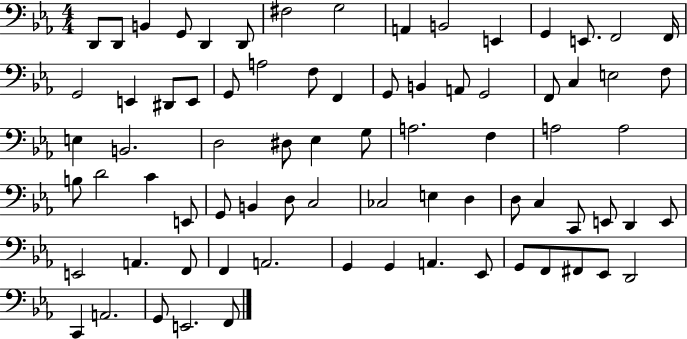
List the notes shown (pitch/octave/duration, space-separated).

D2/e D2/e B2/q G2/e D2/q D2/e F#3/h G3/h A2/q B2/h E2/q G2/q E2/e. F2/h F2/s G2/h E2/q D#2/e E2/e G2/e A3/h F3/e F2/q G2/e B2/q A2/e G2/h F2/e C3/q E3/h F3/e E3/q B2/h. D3/h D#3/e Eb3/q G3/e A3/h. F3/q A3/h A3/h B3/e D4/h C4/q E2/e G2/e B2/q D3/e C3/h Cb3/h E3/q D3/q D3/e C3/q C2/e E2/e D2/q E2/e E2/h A2/q. F2/e F2/q A2/h. G2/q G2/q A2/q. Eb2/e G2/e F2/e F#2/e Eb2/e D2/h C2/q A2/h. G2/e E2/h. F2/e